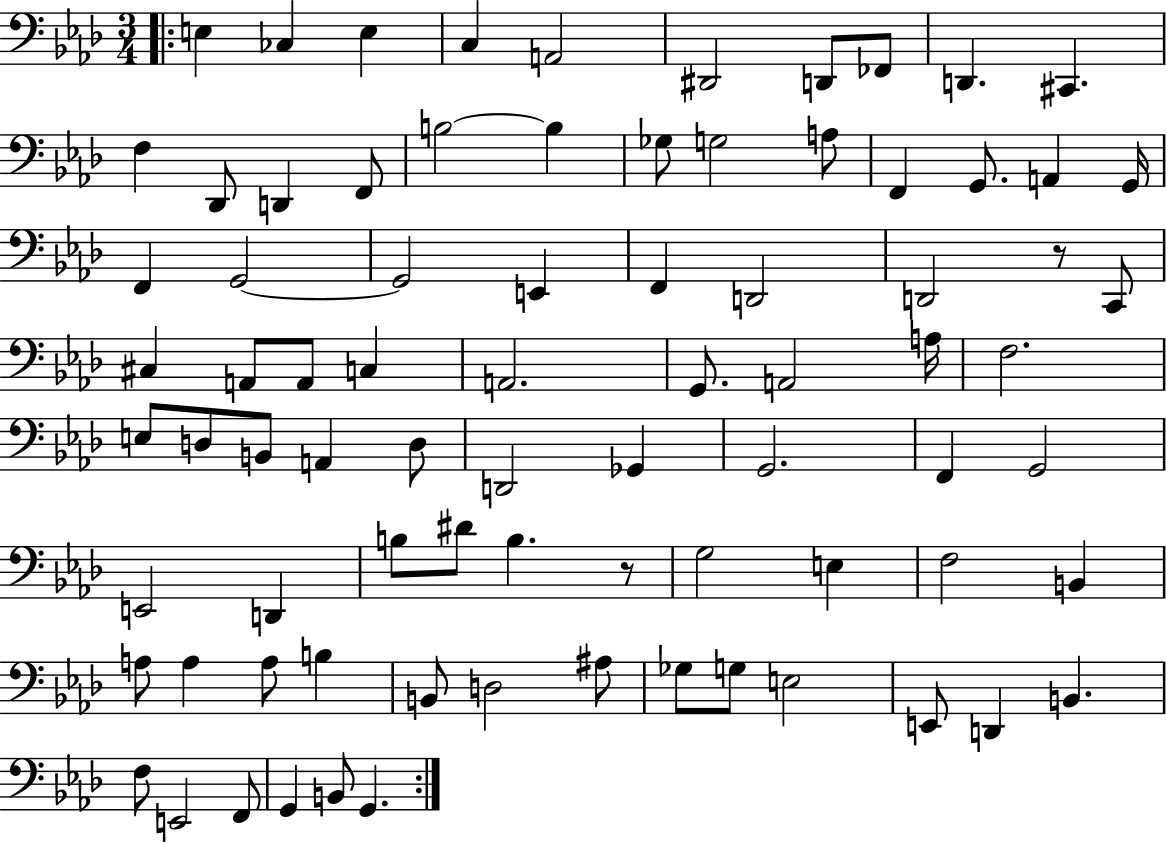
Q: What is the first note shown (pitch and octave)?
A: E3